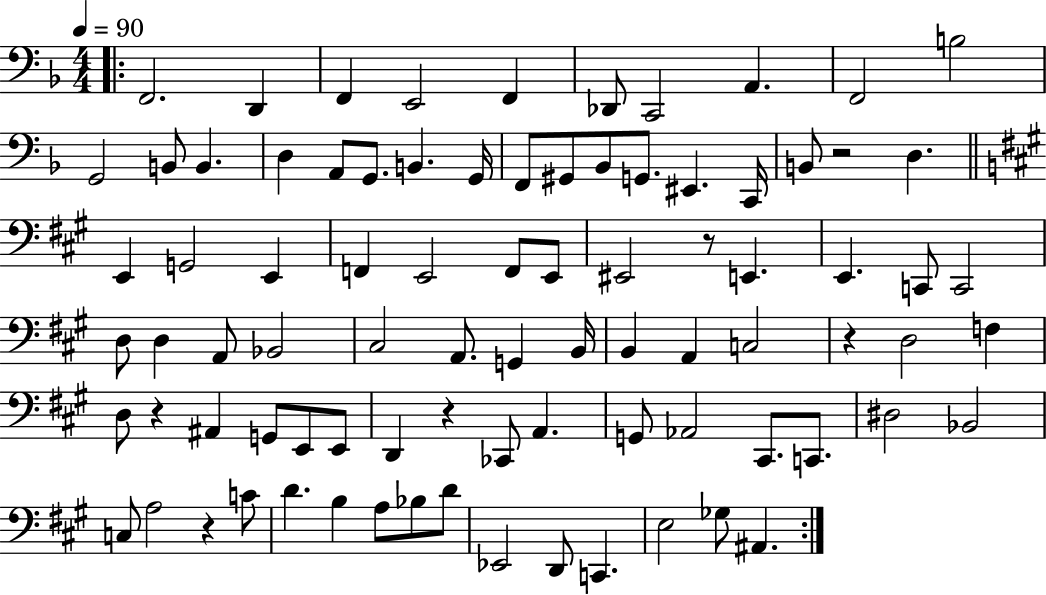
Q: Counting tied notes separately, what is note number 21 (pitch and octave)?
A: Bb2